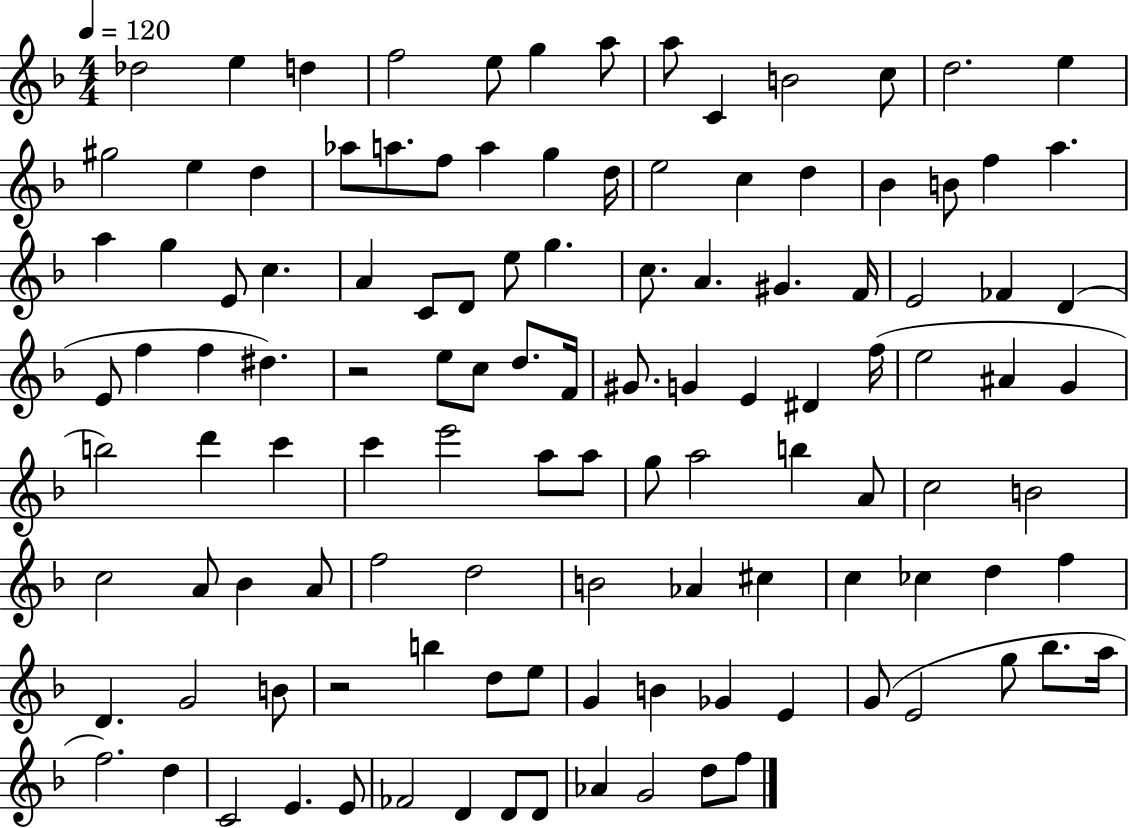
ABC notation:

X:1
T:
M:4/4
L:1/8
Q:1/4=120
K:F
_d4 e2 =d2 | f4 e g2 a | a C2 =B4 c | d6 e2 |
^g4 e2 d2 | _a =a3/2 f =a2 g2 d/2 | e4 c2 d2 | B2 =B f2 a3 |
a2 g2 E c3 | A2 C D e g3 | c3/2 A3 ^G3 F/2 | E4 _F2 (D2 |
E f2 f2 ^d3) | z4 e c d3/2 F/2 | ^G3/2 =G2 E2 ^D2 (f/2 | e4 ^A2 G2 |
=b4) d'2 c'2 | c'2 e'4 a a | g a4 =b2 A | c4 =B4 |
c4 A B2 A | f4 d4 | =B4 _A2 ^c2 | c2 _c2 d2 f2 |
D3 G4 =B | z4 =b2 d e | G2 =B2 _G2 E2 | (G E4 g b3/2 a/2 |
f6) d2 | C4 E3 E | _F4 D2 D D | _A2 G4 d f |]